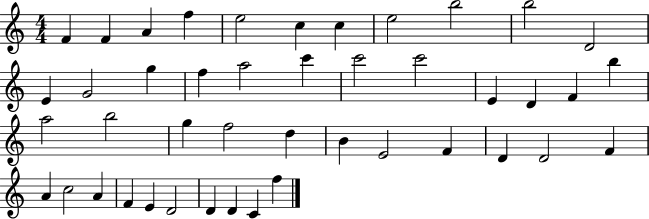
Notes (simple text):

F4/q F4/q A4/q F5/q E5/h C5/q C5/q E5/h B5/h B5/h D4/h E4/q G4/h G5/q F5/q A5/h C6/q C6/h C6/h E4/q D4/q F4/q B5/q A5/h B5/h G5/q F5/h D5/q B4/q E4/h F4/q D4/q D4/h F4/q A4/q C5/h A4/q F4/q E4/q D4/h D4/q D4/q C4/q F5/q